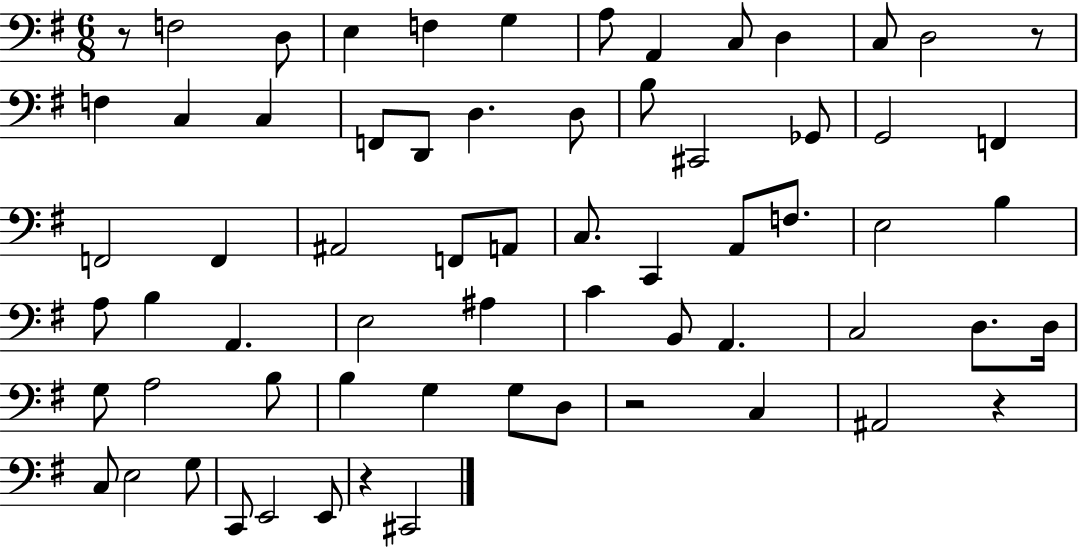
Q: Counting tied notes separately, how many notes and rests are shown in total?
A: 66